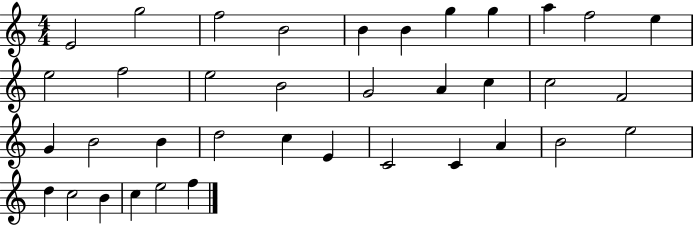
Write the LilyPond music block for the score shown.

{
  \clef treble
  \numericTimeSignature
  \time 4/4
  \key c \major
  e'2 g''2 | f''2 b'2 | b'4 b'4 g''4 g''4 | a''4 f''2 e''4 | \break e''2 f''2 | e''2 b'2 | g'2 a'4 c''4 | c''2 f'2 | \break g'4 b'2 b'4 | d''2 c''4 e'4 | c'2 c'4 a'4 | b'2 e''2 | \break d''4 c''2 b'4 | c''4 e''2 f''4 | \bar "|."
}